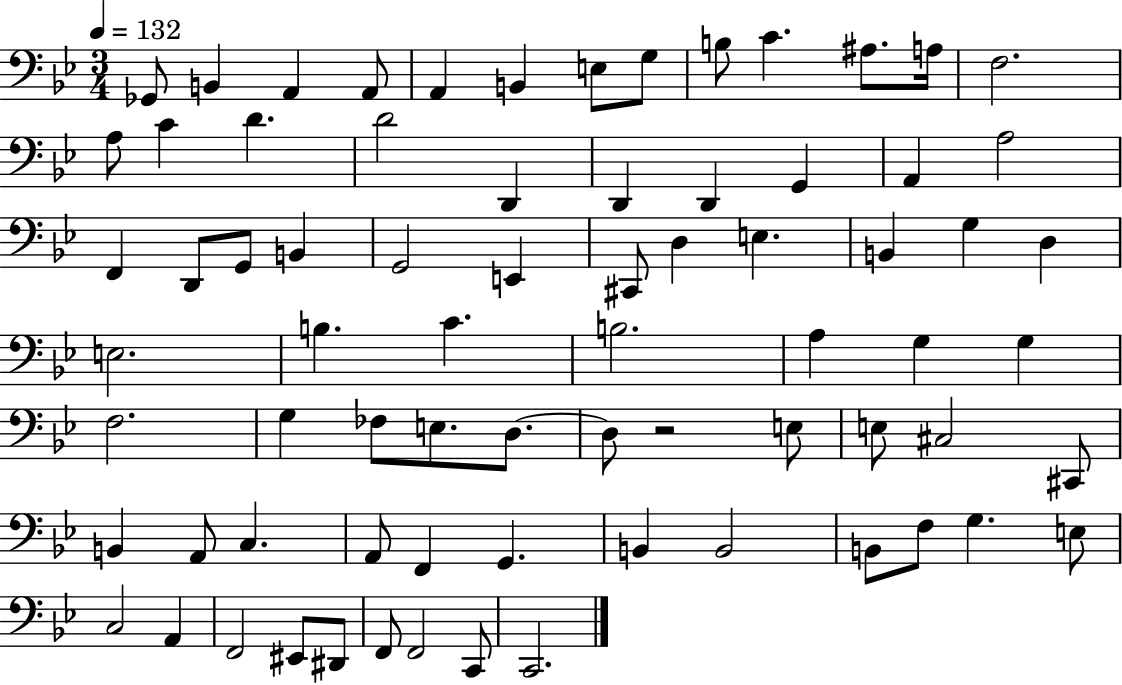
X:1
T:
M:3/4
L:1/8
Q:1/4=132
K:Bb clef=bass
_G,, =B,,2 A,,2 A,, | A,,2 =B,,2 =E, G, | =B, C3 ^A,3/2 =A,/2 | F,6 |
A, C2 D3 | D4 D,,2 | D,,2 D,,2 G,,2 | A,,2 A,4 |
F,,2 D,, G,, =B,,2 | G,,4 =E,,2 | ^C,, D,2 =E,3 | =B,,2 G,2 D,2 |
=E,6 | =B,3 C3 | =B,6 | A,2 G,2 G,2 |
F,6 | G,2 _F, =E,3/2 D,3/2- | D, z4 =E, | =E, ^C,4 ^C,, |
=B,,2 A,, C,3 | A,, F,,2 G,,3 | =B,,2 =B,,4 | =B,, F, G,3 =E, |
C,4 A,,2 | F,,4 ^E,, ^D,, | F,, F,,4 C,, | C,,6 |]